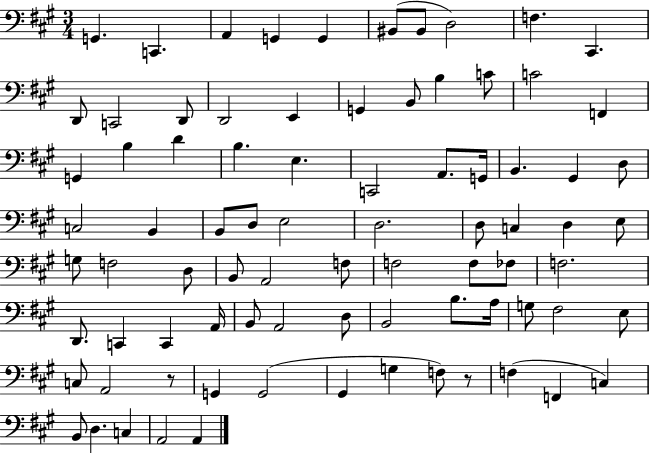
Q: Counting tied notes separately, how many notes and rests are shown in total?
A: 82